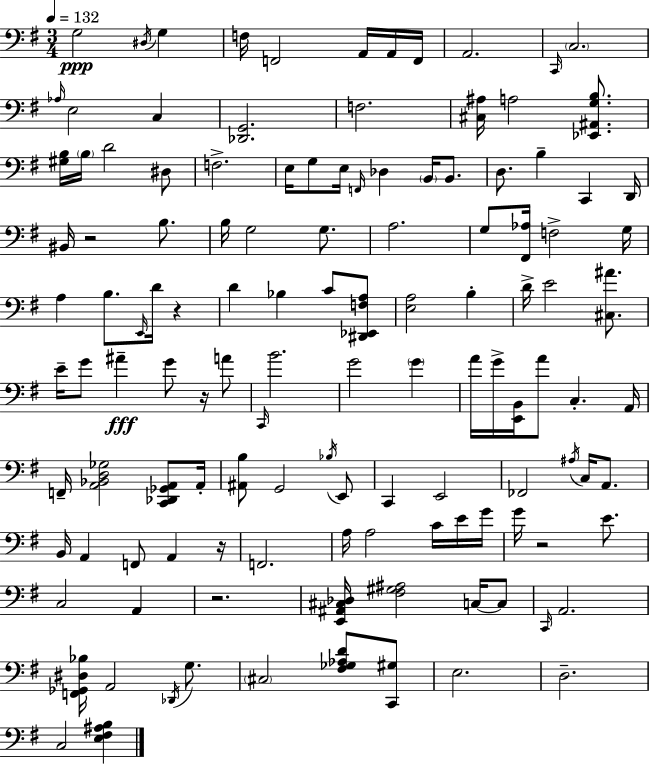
G3/h {D#3/s} G3/q F3/s F2/h A2/s A2/s F2/s A2/h. {C2/s} C3/h. {Ab3/s} E3/h C3/q [Db2,G2]/h. F3/h. [C#3,A#3]/s A3/h [Eb2,A#2,G3,B3]/e. [G#3,B3]/s B3/s D4/h D#3/e F3/h. E3/s G3/e E3/s {F2/s} Db3/q B2/s B2/e. D3/e. B3/q C2/q D2/s B#2/s R/h B3/e. B3/s G3/h G3/e. A3/h. G3/e [F#2,Ab3]/s F3/h G3/s A3/q B3/e. {E2/s} D4/s R/q D4/q Bb3/q C4/e [D#2,Eb2,F3,A3]/e [E3,A3]/h B3/q D4/s E4/h [C#3,A#4]/e. E4/s G4/e A#4/q G4/e R/s A4/e {C2/s} B4/h. G4/h G4/q A4/s G4/s [E2,B2]/s A4/e C3/q. A2/s F2/s [A2,Bb2,D3,Gb3]/h [C2,Db2,Gb2,A2]/e A2/s [A#2,B3]/e G2/h {Bb3/s} E2/e C2/q E2/h Fb2/h {A#3/s} C3/s A2/e. B2/s A2/q F2/e A2/q R/s F2/h. A3/s A3/h C4/s E4/s G4/s G4/s R/h E4/e. C3/h A2/q R/h. [E2,A#2,C#3,Db3]/s [F#3,G#3,A#3]/h C3/s C3/e {C2/s} A2/h. [F2,Gb2,D#3,Bb3]/s A2/h {Db2/s} G3/e. C#3/h [F#3,Gb3,Ab3,D4]/e [C2,G#3]/e E3/h. D3/h. C3/h [E3,F#3,A#3,B3]/q